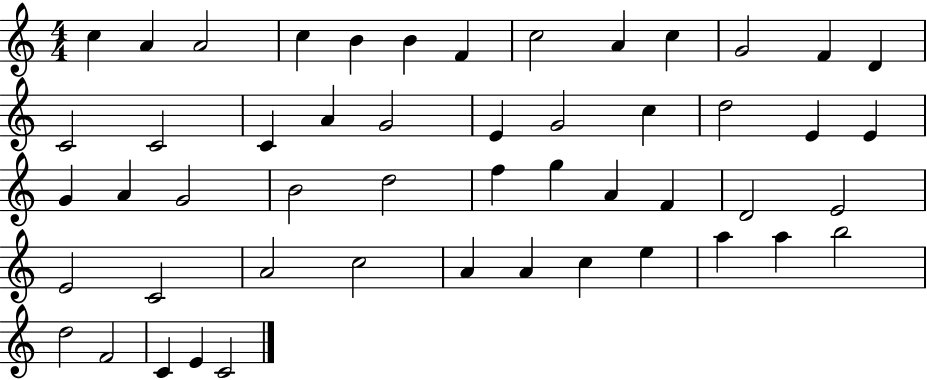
X:1
T:
M:4/4
L:1/8
K:C
c2 A2 A4 | c2 B2 B2 F2 | c4 A2 c2 | G4 F2 D2 |
C4 C4 | C2 A2 G4 | E2 G4 c2 | d4 E2 E2 |
G2 A2 G4 | B4 d4 | f2 g2 A2 F2 | D4 E4 |
E4 C4 | A4 c4 | A2 A2 c2 e2 | a2 a2 b4 |
d4 F4 | C2 E2 C4 |]